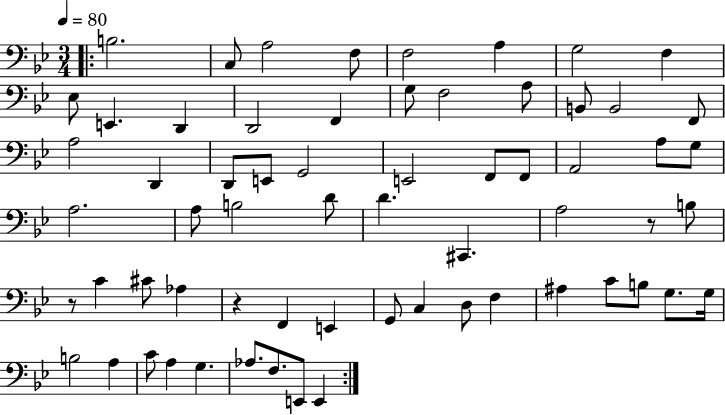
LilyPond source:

{
  \clef bass
  \numericTimeSignature
  \time 3/4
  \key bes \major
  \tempo 4 = 80
  \repeat volta 2 { \bar ".|:" b2. | c8 a2 f8 | f2 a4 | g2 f4 | \break ees8 e,4. d,4 | d,2 f,4 | g8 f2 a8 | b,8 b,2 f,8 | \break a2 d,4 | d,8 e,8 g,2 | e,2 f,8 f,8 | a,2 a8 g8 | \break a2. | a8 b2 d'8 | d'4. cis,4. | a2 r8 b8 | \break r8 c'4 cis'8 aes4 | r4 f,4 e,4 | g,8 c4 d8 f4 | ais4 c'8 b8 g8. g16 | \break b2 a4 | c'8 a4 g4. | aes8. f8. e,8 e,4 | }
}